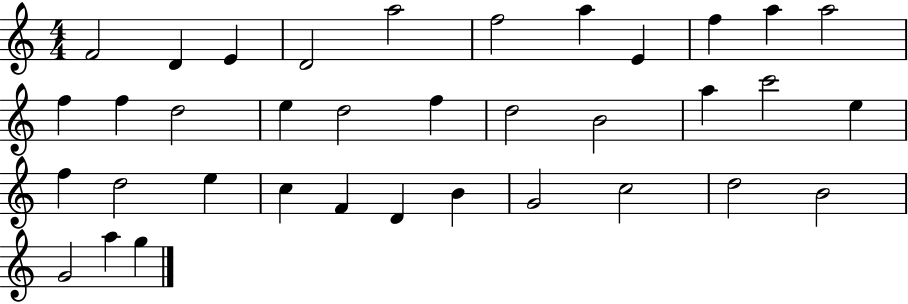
X:1
T:
M:4/4
L:1/8
K:C
F4 D2 E2 | D4 a4 | f4 a2 E2 | f2 a2 a4 |
f2 f2 d4 | e2 d4 f2 | d4 B4 | a2 c'4 e2 |
f2 d4 e2 | c2 F2 D2 B2 | G4 c4 | d4 B4 |
G4 a2 g2 |]